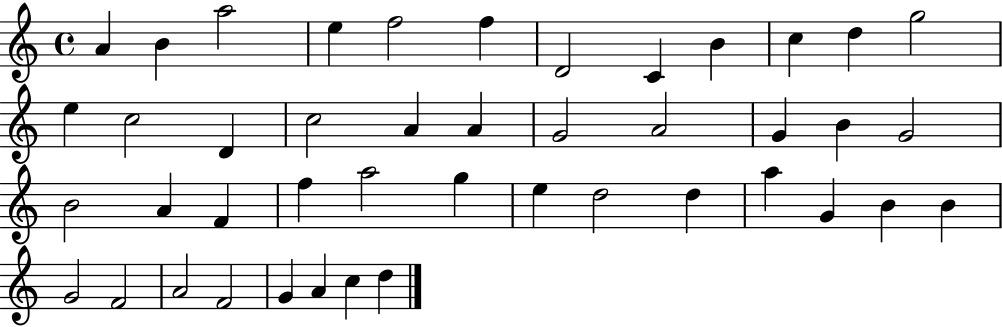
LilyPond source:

{
  \clef treble
  \time 4/4
  \defaultTimeSignature
  \key c \major
  a'4 b'4 a''2 | e''4 f''2 f''4 | d'2 c'4 b'4 | c''4 d''4 g''2 | \break e''4 c''2 d'4 | c''2 a'4 a'4 | g'2 a'2 | g'4 b'4 g'2 | \break b'2 a'4 f'4 | f''4 a''2 g''4 | e''4 d''2 d''4 | a''4 g'4 b'4 b'4 | \break g'2 f'2 | a'2 f'2 | g'4 a'4 c''4 d''4 | \bar "|."
}